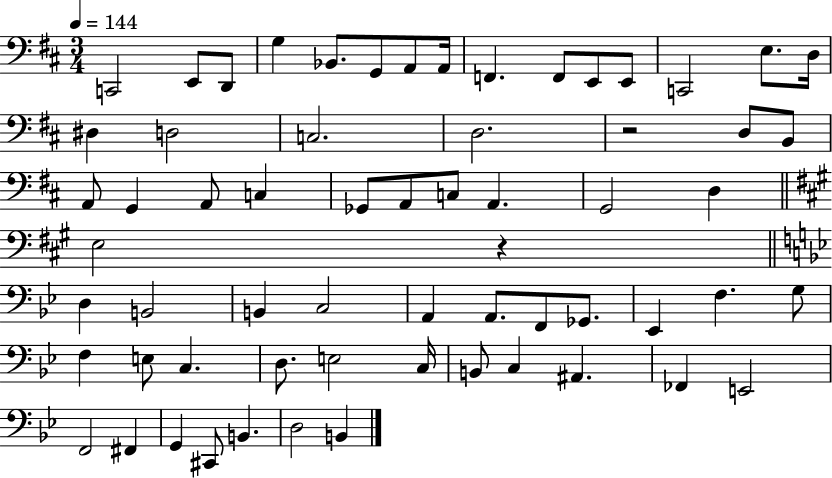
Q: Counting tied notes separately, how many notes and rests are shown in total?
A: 63